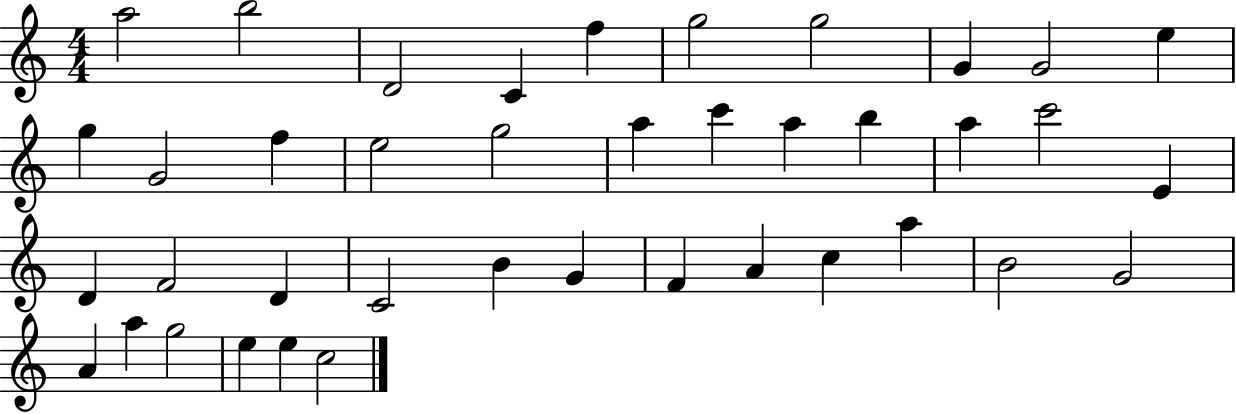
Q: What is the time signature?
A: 4/4